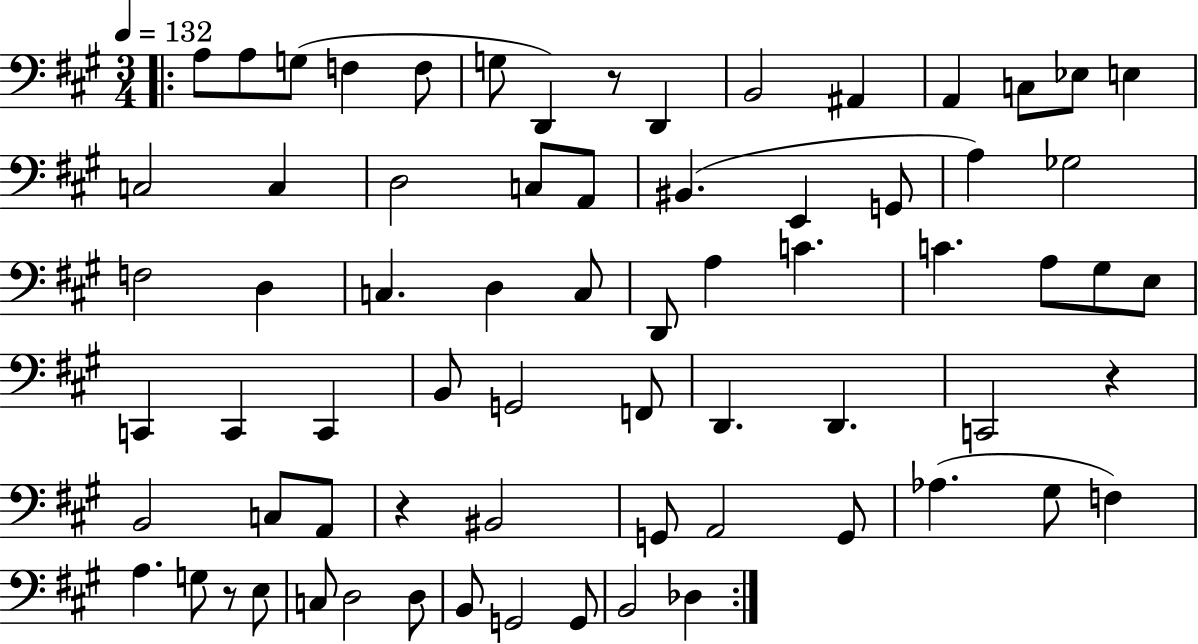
{
  \clef bass
  \numericTimeSignature
  \time 3/4
  \key a \major
  \tempo 4 = 132
  \repeat volta 2 { \bar ".|:" a8 a8 g8( f4 f8 | g8 d,4) r8 d,4 | b,2 ais,4 | a,4 c8 ees8 e4 | \break c2 c4 | d2 c8 a,8 | bis,4.( e,4 g,8 | a4) ges2 | \break f2 d4 | c4. d4 c8 | d,8 a4 c'4. | c'4. a8 gis8 e8 | \break c,4 c,4 c,4 | b,8 g,2 f,8 | d,4. d,4. | c,2 r4 | \break b,2 c8 a,8 | r4 bis,2 | g,8 a,2 g,8 | aes4.( gis8 f4) | \break a4. g8 r8 e8 | c8 d2 d8 | b,8 g,2 g,8 | b,2 des4 | \break }
}